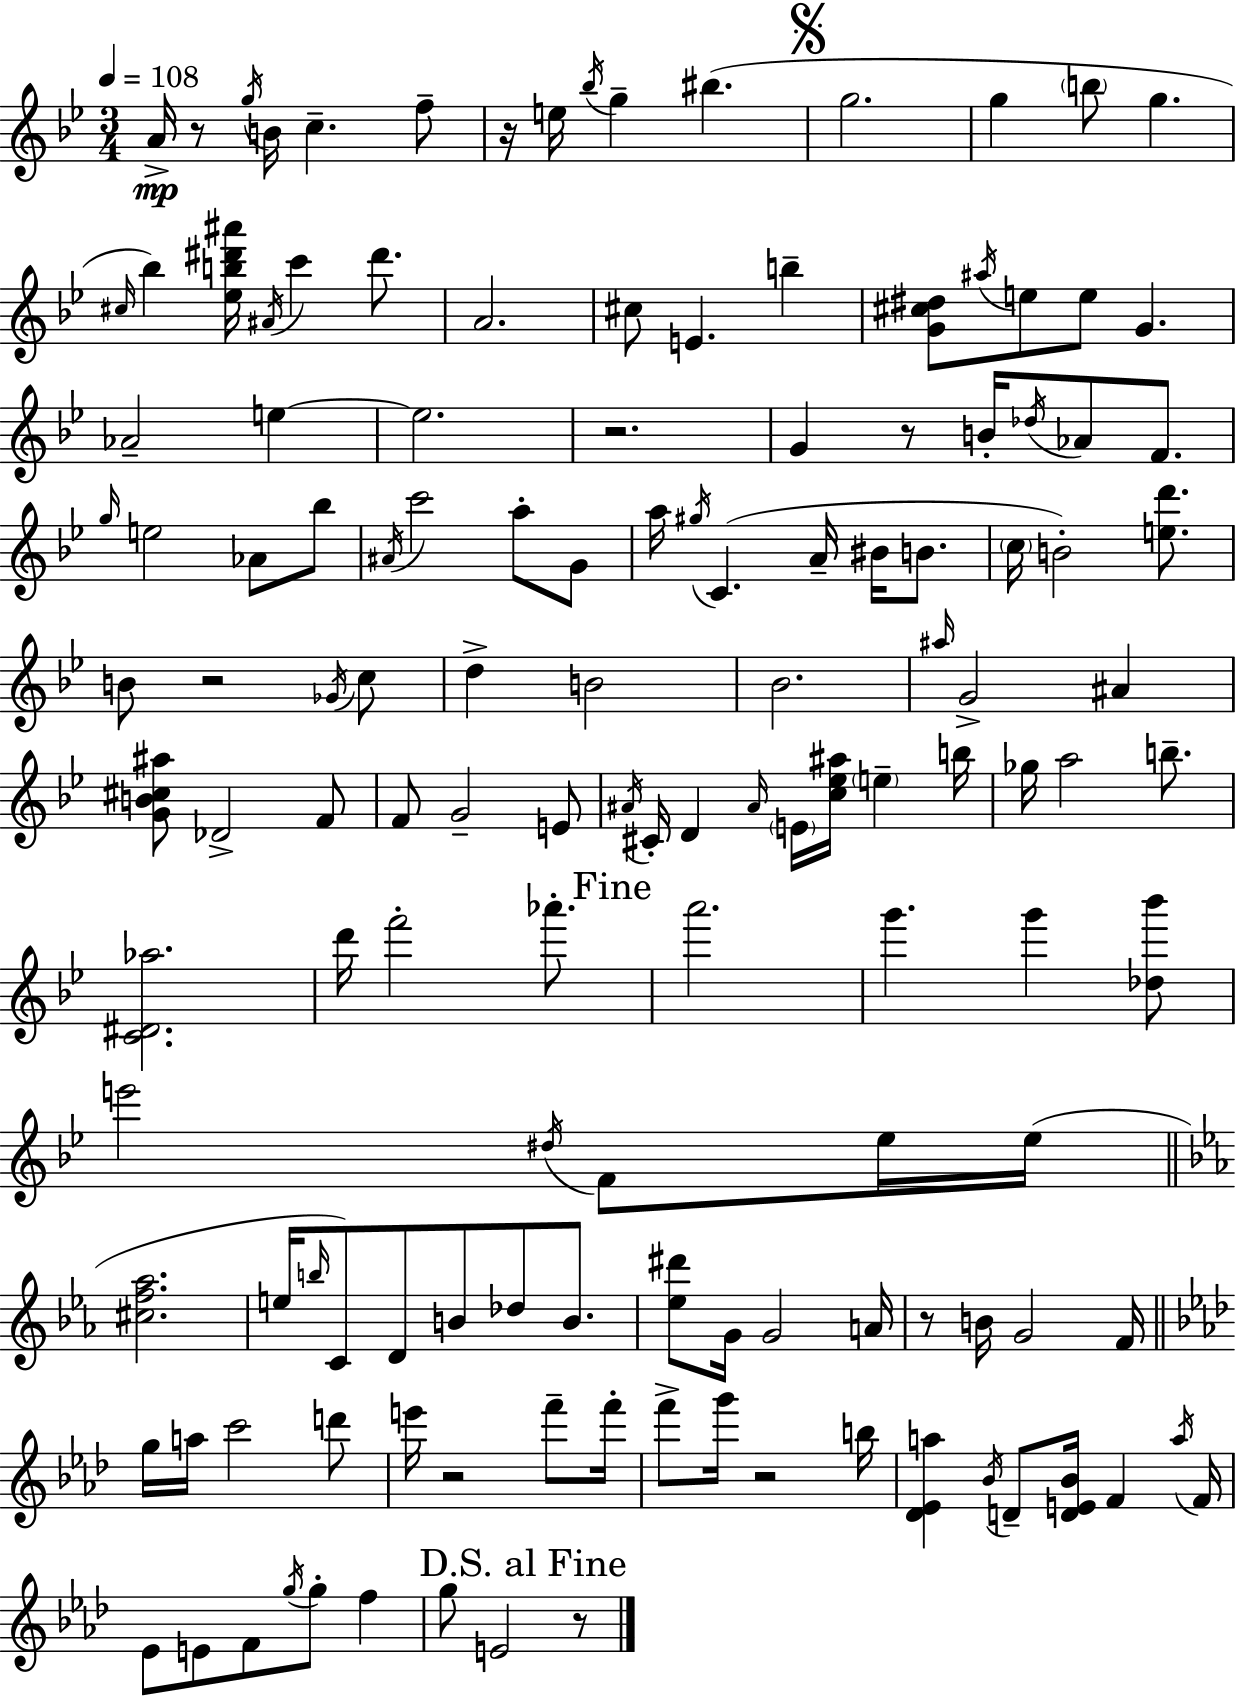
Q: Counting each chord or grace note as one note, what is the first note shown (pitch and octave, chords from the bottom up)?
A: A4